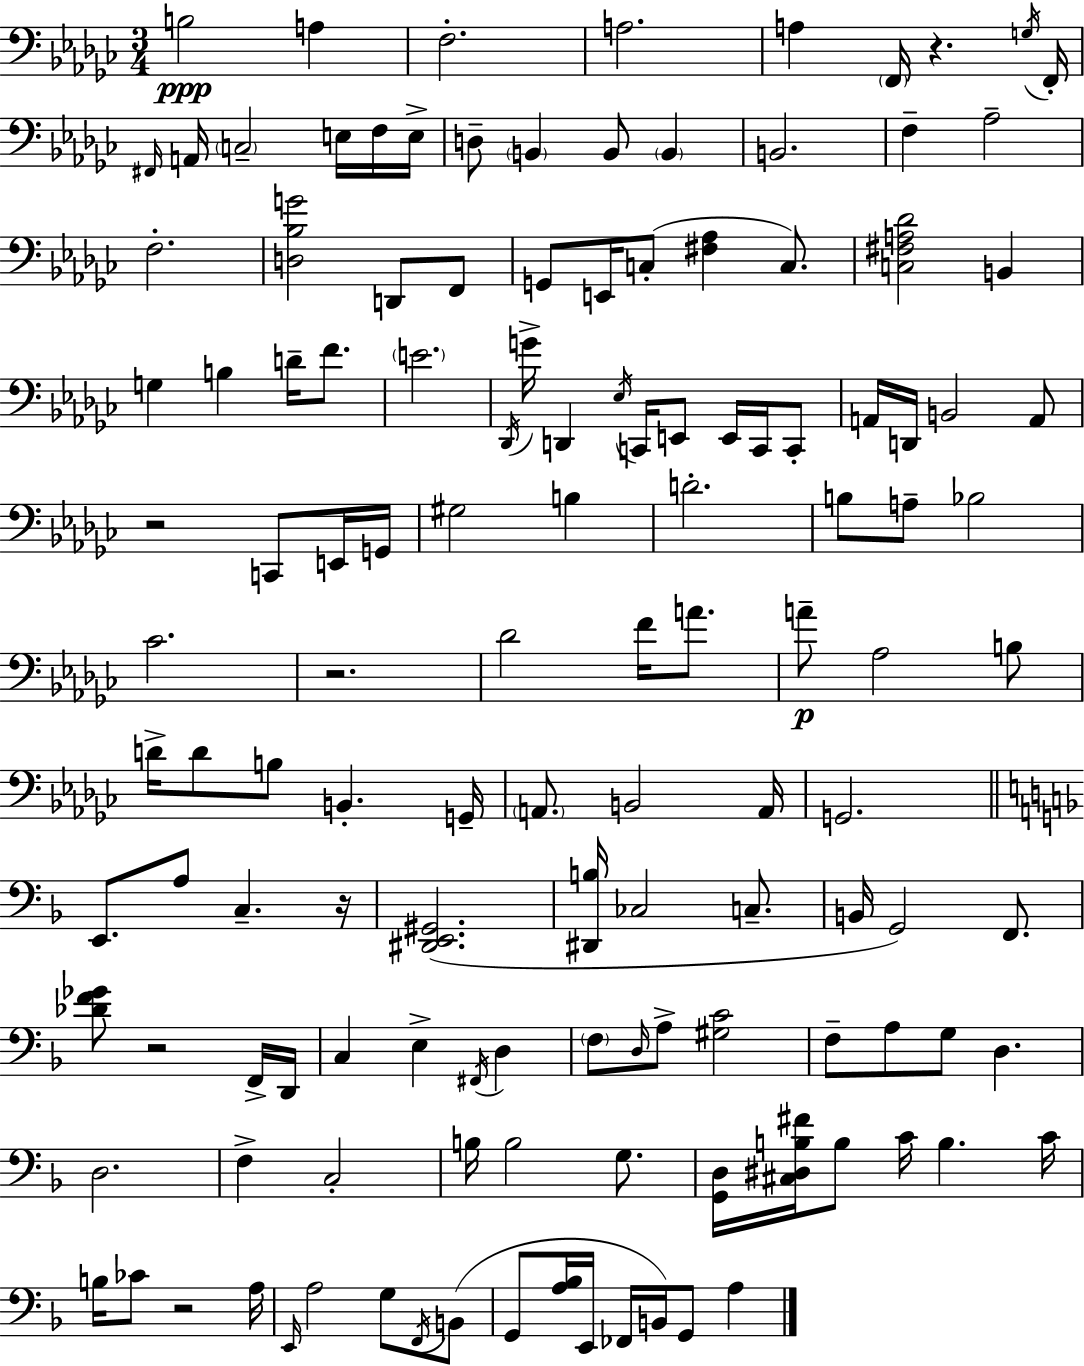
X:1
T:
M:3/4
L:1/8
K:Ebm clef=bass
!ppp!=B,4 =A,2 | .F,6 | =A,6 | =A,2 F,,/2 z3 {/=G,/2} .F,,/2 |
{^F,,/2} =A,,/2 !tenuto!=C,4 =E,/2 =F,/2 !accent!=E,/2 | !tenuto!=D, =B,,2 =B,, =B,,2 | =B,,6 | !tenuto!F,2 !tenuto!A,4 |
.F,6 | [=D,B,=G]4 =D,, F,, | =G,, =E,,/2 (.=C, [^F,A,]2 =C,3/2) | [=C,^F,=A,D]4 =B,,2 |
=G,2 =B,2 !tenuto!=D/2 F3/2 | =E6 | {/D,,/2} !accent!=G/2 =D,,2 {/E,/2} =C,,/2 =E,, =E,,/2 =C,,/2 .=C,, | =A,,/2 =D,,/2 =B,,4 =A,, |
z4 =C,, =E,,/2 =G,,/2 | ^G,4 =B,2 | .=D6 | =B, !tenuto!=A, _B,4 |
C6 | z6 | D4 F/2 =A3/2 | !p!!tenuto!=A _A,4 =B, |
!accent!=D/2 =D =B, .=B,,3 !tenuto!=G,,/2 | =A,,3/2 =B,,4 =A,,/2 | =G,,6 ||
K:F clef=bass
E,,3/2 A, !tenuto!C,3 z/2 | ([^D,,E,,^G,,]6 | [^D,,=B,]/2 _C,4 !tenuto!=C,3/2 | =B,,/2 G,,4) F,,3/2 |
[_DF_G] z4 !accent!F,,/2 =D,,/2 | C,2 !accent!E,2 {/^F,,/2} D,2 | F, {D,/2} !accent!A, [^G,C]4 | !tenuto!F, A, G, D,3 |
D,6 | !accent!F,2 .C,4 | =B,/2 =B,4 G,3/2 | [G,,D,]/2 [^C,^D,=B,^F]/2 =B, =C/2 =B,3 =C/2 |
=B,/2 _C z4 A,/2 | {E,,/2} A,4 G, {/F,,/2} (=B,, | G,, [A,B,]/2 E,,/2 _F,,/2 =B,,/2) G,, A,2 |]